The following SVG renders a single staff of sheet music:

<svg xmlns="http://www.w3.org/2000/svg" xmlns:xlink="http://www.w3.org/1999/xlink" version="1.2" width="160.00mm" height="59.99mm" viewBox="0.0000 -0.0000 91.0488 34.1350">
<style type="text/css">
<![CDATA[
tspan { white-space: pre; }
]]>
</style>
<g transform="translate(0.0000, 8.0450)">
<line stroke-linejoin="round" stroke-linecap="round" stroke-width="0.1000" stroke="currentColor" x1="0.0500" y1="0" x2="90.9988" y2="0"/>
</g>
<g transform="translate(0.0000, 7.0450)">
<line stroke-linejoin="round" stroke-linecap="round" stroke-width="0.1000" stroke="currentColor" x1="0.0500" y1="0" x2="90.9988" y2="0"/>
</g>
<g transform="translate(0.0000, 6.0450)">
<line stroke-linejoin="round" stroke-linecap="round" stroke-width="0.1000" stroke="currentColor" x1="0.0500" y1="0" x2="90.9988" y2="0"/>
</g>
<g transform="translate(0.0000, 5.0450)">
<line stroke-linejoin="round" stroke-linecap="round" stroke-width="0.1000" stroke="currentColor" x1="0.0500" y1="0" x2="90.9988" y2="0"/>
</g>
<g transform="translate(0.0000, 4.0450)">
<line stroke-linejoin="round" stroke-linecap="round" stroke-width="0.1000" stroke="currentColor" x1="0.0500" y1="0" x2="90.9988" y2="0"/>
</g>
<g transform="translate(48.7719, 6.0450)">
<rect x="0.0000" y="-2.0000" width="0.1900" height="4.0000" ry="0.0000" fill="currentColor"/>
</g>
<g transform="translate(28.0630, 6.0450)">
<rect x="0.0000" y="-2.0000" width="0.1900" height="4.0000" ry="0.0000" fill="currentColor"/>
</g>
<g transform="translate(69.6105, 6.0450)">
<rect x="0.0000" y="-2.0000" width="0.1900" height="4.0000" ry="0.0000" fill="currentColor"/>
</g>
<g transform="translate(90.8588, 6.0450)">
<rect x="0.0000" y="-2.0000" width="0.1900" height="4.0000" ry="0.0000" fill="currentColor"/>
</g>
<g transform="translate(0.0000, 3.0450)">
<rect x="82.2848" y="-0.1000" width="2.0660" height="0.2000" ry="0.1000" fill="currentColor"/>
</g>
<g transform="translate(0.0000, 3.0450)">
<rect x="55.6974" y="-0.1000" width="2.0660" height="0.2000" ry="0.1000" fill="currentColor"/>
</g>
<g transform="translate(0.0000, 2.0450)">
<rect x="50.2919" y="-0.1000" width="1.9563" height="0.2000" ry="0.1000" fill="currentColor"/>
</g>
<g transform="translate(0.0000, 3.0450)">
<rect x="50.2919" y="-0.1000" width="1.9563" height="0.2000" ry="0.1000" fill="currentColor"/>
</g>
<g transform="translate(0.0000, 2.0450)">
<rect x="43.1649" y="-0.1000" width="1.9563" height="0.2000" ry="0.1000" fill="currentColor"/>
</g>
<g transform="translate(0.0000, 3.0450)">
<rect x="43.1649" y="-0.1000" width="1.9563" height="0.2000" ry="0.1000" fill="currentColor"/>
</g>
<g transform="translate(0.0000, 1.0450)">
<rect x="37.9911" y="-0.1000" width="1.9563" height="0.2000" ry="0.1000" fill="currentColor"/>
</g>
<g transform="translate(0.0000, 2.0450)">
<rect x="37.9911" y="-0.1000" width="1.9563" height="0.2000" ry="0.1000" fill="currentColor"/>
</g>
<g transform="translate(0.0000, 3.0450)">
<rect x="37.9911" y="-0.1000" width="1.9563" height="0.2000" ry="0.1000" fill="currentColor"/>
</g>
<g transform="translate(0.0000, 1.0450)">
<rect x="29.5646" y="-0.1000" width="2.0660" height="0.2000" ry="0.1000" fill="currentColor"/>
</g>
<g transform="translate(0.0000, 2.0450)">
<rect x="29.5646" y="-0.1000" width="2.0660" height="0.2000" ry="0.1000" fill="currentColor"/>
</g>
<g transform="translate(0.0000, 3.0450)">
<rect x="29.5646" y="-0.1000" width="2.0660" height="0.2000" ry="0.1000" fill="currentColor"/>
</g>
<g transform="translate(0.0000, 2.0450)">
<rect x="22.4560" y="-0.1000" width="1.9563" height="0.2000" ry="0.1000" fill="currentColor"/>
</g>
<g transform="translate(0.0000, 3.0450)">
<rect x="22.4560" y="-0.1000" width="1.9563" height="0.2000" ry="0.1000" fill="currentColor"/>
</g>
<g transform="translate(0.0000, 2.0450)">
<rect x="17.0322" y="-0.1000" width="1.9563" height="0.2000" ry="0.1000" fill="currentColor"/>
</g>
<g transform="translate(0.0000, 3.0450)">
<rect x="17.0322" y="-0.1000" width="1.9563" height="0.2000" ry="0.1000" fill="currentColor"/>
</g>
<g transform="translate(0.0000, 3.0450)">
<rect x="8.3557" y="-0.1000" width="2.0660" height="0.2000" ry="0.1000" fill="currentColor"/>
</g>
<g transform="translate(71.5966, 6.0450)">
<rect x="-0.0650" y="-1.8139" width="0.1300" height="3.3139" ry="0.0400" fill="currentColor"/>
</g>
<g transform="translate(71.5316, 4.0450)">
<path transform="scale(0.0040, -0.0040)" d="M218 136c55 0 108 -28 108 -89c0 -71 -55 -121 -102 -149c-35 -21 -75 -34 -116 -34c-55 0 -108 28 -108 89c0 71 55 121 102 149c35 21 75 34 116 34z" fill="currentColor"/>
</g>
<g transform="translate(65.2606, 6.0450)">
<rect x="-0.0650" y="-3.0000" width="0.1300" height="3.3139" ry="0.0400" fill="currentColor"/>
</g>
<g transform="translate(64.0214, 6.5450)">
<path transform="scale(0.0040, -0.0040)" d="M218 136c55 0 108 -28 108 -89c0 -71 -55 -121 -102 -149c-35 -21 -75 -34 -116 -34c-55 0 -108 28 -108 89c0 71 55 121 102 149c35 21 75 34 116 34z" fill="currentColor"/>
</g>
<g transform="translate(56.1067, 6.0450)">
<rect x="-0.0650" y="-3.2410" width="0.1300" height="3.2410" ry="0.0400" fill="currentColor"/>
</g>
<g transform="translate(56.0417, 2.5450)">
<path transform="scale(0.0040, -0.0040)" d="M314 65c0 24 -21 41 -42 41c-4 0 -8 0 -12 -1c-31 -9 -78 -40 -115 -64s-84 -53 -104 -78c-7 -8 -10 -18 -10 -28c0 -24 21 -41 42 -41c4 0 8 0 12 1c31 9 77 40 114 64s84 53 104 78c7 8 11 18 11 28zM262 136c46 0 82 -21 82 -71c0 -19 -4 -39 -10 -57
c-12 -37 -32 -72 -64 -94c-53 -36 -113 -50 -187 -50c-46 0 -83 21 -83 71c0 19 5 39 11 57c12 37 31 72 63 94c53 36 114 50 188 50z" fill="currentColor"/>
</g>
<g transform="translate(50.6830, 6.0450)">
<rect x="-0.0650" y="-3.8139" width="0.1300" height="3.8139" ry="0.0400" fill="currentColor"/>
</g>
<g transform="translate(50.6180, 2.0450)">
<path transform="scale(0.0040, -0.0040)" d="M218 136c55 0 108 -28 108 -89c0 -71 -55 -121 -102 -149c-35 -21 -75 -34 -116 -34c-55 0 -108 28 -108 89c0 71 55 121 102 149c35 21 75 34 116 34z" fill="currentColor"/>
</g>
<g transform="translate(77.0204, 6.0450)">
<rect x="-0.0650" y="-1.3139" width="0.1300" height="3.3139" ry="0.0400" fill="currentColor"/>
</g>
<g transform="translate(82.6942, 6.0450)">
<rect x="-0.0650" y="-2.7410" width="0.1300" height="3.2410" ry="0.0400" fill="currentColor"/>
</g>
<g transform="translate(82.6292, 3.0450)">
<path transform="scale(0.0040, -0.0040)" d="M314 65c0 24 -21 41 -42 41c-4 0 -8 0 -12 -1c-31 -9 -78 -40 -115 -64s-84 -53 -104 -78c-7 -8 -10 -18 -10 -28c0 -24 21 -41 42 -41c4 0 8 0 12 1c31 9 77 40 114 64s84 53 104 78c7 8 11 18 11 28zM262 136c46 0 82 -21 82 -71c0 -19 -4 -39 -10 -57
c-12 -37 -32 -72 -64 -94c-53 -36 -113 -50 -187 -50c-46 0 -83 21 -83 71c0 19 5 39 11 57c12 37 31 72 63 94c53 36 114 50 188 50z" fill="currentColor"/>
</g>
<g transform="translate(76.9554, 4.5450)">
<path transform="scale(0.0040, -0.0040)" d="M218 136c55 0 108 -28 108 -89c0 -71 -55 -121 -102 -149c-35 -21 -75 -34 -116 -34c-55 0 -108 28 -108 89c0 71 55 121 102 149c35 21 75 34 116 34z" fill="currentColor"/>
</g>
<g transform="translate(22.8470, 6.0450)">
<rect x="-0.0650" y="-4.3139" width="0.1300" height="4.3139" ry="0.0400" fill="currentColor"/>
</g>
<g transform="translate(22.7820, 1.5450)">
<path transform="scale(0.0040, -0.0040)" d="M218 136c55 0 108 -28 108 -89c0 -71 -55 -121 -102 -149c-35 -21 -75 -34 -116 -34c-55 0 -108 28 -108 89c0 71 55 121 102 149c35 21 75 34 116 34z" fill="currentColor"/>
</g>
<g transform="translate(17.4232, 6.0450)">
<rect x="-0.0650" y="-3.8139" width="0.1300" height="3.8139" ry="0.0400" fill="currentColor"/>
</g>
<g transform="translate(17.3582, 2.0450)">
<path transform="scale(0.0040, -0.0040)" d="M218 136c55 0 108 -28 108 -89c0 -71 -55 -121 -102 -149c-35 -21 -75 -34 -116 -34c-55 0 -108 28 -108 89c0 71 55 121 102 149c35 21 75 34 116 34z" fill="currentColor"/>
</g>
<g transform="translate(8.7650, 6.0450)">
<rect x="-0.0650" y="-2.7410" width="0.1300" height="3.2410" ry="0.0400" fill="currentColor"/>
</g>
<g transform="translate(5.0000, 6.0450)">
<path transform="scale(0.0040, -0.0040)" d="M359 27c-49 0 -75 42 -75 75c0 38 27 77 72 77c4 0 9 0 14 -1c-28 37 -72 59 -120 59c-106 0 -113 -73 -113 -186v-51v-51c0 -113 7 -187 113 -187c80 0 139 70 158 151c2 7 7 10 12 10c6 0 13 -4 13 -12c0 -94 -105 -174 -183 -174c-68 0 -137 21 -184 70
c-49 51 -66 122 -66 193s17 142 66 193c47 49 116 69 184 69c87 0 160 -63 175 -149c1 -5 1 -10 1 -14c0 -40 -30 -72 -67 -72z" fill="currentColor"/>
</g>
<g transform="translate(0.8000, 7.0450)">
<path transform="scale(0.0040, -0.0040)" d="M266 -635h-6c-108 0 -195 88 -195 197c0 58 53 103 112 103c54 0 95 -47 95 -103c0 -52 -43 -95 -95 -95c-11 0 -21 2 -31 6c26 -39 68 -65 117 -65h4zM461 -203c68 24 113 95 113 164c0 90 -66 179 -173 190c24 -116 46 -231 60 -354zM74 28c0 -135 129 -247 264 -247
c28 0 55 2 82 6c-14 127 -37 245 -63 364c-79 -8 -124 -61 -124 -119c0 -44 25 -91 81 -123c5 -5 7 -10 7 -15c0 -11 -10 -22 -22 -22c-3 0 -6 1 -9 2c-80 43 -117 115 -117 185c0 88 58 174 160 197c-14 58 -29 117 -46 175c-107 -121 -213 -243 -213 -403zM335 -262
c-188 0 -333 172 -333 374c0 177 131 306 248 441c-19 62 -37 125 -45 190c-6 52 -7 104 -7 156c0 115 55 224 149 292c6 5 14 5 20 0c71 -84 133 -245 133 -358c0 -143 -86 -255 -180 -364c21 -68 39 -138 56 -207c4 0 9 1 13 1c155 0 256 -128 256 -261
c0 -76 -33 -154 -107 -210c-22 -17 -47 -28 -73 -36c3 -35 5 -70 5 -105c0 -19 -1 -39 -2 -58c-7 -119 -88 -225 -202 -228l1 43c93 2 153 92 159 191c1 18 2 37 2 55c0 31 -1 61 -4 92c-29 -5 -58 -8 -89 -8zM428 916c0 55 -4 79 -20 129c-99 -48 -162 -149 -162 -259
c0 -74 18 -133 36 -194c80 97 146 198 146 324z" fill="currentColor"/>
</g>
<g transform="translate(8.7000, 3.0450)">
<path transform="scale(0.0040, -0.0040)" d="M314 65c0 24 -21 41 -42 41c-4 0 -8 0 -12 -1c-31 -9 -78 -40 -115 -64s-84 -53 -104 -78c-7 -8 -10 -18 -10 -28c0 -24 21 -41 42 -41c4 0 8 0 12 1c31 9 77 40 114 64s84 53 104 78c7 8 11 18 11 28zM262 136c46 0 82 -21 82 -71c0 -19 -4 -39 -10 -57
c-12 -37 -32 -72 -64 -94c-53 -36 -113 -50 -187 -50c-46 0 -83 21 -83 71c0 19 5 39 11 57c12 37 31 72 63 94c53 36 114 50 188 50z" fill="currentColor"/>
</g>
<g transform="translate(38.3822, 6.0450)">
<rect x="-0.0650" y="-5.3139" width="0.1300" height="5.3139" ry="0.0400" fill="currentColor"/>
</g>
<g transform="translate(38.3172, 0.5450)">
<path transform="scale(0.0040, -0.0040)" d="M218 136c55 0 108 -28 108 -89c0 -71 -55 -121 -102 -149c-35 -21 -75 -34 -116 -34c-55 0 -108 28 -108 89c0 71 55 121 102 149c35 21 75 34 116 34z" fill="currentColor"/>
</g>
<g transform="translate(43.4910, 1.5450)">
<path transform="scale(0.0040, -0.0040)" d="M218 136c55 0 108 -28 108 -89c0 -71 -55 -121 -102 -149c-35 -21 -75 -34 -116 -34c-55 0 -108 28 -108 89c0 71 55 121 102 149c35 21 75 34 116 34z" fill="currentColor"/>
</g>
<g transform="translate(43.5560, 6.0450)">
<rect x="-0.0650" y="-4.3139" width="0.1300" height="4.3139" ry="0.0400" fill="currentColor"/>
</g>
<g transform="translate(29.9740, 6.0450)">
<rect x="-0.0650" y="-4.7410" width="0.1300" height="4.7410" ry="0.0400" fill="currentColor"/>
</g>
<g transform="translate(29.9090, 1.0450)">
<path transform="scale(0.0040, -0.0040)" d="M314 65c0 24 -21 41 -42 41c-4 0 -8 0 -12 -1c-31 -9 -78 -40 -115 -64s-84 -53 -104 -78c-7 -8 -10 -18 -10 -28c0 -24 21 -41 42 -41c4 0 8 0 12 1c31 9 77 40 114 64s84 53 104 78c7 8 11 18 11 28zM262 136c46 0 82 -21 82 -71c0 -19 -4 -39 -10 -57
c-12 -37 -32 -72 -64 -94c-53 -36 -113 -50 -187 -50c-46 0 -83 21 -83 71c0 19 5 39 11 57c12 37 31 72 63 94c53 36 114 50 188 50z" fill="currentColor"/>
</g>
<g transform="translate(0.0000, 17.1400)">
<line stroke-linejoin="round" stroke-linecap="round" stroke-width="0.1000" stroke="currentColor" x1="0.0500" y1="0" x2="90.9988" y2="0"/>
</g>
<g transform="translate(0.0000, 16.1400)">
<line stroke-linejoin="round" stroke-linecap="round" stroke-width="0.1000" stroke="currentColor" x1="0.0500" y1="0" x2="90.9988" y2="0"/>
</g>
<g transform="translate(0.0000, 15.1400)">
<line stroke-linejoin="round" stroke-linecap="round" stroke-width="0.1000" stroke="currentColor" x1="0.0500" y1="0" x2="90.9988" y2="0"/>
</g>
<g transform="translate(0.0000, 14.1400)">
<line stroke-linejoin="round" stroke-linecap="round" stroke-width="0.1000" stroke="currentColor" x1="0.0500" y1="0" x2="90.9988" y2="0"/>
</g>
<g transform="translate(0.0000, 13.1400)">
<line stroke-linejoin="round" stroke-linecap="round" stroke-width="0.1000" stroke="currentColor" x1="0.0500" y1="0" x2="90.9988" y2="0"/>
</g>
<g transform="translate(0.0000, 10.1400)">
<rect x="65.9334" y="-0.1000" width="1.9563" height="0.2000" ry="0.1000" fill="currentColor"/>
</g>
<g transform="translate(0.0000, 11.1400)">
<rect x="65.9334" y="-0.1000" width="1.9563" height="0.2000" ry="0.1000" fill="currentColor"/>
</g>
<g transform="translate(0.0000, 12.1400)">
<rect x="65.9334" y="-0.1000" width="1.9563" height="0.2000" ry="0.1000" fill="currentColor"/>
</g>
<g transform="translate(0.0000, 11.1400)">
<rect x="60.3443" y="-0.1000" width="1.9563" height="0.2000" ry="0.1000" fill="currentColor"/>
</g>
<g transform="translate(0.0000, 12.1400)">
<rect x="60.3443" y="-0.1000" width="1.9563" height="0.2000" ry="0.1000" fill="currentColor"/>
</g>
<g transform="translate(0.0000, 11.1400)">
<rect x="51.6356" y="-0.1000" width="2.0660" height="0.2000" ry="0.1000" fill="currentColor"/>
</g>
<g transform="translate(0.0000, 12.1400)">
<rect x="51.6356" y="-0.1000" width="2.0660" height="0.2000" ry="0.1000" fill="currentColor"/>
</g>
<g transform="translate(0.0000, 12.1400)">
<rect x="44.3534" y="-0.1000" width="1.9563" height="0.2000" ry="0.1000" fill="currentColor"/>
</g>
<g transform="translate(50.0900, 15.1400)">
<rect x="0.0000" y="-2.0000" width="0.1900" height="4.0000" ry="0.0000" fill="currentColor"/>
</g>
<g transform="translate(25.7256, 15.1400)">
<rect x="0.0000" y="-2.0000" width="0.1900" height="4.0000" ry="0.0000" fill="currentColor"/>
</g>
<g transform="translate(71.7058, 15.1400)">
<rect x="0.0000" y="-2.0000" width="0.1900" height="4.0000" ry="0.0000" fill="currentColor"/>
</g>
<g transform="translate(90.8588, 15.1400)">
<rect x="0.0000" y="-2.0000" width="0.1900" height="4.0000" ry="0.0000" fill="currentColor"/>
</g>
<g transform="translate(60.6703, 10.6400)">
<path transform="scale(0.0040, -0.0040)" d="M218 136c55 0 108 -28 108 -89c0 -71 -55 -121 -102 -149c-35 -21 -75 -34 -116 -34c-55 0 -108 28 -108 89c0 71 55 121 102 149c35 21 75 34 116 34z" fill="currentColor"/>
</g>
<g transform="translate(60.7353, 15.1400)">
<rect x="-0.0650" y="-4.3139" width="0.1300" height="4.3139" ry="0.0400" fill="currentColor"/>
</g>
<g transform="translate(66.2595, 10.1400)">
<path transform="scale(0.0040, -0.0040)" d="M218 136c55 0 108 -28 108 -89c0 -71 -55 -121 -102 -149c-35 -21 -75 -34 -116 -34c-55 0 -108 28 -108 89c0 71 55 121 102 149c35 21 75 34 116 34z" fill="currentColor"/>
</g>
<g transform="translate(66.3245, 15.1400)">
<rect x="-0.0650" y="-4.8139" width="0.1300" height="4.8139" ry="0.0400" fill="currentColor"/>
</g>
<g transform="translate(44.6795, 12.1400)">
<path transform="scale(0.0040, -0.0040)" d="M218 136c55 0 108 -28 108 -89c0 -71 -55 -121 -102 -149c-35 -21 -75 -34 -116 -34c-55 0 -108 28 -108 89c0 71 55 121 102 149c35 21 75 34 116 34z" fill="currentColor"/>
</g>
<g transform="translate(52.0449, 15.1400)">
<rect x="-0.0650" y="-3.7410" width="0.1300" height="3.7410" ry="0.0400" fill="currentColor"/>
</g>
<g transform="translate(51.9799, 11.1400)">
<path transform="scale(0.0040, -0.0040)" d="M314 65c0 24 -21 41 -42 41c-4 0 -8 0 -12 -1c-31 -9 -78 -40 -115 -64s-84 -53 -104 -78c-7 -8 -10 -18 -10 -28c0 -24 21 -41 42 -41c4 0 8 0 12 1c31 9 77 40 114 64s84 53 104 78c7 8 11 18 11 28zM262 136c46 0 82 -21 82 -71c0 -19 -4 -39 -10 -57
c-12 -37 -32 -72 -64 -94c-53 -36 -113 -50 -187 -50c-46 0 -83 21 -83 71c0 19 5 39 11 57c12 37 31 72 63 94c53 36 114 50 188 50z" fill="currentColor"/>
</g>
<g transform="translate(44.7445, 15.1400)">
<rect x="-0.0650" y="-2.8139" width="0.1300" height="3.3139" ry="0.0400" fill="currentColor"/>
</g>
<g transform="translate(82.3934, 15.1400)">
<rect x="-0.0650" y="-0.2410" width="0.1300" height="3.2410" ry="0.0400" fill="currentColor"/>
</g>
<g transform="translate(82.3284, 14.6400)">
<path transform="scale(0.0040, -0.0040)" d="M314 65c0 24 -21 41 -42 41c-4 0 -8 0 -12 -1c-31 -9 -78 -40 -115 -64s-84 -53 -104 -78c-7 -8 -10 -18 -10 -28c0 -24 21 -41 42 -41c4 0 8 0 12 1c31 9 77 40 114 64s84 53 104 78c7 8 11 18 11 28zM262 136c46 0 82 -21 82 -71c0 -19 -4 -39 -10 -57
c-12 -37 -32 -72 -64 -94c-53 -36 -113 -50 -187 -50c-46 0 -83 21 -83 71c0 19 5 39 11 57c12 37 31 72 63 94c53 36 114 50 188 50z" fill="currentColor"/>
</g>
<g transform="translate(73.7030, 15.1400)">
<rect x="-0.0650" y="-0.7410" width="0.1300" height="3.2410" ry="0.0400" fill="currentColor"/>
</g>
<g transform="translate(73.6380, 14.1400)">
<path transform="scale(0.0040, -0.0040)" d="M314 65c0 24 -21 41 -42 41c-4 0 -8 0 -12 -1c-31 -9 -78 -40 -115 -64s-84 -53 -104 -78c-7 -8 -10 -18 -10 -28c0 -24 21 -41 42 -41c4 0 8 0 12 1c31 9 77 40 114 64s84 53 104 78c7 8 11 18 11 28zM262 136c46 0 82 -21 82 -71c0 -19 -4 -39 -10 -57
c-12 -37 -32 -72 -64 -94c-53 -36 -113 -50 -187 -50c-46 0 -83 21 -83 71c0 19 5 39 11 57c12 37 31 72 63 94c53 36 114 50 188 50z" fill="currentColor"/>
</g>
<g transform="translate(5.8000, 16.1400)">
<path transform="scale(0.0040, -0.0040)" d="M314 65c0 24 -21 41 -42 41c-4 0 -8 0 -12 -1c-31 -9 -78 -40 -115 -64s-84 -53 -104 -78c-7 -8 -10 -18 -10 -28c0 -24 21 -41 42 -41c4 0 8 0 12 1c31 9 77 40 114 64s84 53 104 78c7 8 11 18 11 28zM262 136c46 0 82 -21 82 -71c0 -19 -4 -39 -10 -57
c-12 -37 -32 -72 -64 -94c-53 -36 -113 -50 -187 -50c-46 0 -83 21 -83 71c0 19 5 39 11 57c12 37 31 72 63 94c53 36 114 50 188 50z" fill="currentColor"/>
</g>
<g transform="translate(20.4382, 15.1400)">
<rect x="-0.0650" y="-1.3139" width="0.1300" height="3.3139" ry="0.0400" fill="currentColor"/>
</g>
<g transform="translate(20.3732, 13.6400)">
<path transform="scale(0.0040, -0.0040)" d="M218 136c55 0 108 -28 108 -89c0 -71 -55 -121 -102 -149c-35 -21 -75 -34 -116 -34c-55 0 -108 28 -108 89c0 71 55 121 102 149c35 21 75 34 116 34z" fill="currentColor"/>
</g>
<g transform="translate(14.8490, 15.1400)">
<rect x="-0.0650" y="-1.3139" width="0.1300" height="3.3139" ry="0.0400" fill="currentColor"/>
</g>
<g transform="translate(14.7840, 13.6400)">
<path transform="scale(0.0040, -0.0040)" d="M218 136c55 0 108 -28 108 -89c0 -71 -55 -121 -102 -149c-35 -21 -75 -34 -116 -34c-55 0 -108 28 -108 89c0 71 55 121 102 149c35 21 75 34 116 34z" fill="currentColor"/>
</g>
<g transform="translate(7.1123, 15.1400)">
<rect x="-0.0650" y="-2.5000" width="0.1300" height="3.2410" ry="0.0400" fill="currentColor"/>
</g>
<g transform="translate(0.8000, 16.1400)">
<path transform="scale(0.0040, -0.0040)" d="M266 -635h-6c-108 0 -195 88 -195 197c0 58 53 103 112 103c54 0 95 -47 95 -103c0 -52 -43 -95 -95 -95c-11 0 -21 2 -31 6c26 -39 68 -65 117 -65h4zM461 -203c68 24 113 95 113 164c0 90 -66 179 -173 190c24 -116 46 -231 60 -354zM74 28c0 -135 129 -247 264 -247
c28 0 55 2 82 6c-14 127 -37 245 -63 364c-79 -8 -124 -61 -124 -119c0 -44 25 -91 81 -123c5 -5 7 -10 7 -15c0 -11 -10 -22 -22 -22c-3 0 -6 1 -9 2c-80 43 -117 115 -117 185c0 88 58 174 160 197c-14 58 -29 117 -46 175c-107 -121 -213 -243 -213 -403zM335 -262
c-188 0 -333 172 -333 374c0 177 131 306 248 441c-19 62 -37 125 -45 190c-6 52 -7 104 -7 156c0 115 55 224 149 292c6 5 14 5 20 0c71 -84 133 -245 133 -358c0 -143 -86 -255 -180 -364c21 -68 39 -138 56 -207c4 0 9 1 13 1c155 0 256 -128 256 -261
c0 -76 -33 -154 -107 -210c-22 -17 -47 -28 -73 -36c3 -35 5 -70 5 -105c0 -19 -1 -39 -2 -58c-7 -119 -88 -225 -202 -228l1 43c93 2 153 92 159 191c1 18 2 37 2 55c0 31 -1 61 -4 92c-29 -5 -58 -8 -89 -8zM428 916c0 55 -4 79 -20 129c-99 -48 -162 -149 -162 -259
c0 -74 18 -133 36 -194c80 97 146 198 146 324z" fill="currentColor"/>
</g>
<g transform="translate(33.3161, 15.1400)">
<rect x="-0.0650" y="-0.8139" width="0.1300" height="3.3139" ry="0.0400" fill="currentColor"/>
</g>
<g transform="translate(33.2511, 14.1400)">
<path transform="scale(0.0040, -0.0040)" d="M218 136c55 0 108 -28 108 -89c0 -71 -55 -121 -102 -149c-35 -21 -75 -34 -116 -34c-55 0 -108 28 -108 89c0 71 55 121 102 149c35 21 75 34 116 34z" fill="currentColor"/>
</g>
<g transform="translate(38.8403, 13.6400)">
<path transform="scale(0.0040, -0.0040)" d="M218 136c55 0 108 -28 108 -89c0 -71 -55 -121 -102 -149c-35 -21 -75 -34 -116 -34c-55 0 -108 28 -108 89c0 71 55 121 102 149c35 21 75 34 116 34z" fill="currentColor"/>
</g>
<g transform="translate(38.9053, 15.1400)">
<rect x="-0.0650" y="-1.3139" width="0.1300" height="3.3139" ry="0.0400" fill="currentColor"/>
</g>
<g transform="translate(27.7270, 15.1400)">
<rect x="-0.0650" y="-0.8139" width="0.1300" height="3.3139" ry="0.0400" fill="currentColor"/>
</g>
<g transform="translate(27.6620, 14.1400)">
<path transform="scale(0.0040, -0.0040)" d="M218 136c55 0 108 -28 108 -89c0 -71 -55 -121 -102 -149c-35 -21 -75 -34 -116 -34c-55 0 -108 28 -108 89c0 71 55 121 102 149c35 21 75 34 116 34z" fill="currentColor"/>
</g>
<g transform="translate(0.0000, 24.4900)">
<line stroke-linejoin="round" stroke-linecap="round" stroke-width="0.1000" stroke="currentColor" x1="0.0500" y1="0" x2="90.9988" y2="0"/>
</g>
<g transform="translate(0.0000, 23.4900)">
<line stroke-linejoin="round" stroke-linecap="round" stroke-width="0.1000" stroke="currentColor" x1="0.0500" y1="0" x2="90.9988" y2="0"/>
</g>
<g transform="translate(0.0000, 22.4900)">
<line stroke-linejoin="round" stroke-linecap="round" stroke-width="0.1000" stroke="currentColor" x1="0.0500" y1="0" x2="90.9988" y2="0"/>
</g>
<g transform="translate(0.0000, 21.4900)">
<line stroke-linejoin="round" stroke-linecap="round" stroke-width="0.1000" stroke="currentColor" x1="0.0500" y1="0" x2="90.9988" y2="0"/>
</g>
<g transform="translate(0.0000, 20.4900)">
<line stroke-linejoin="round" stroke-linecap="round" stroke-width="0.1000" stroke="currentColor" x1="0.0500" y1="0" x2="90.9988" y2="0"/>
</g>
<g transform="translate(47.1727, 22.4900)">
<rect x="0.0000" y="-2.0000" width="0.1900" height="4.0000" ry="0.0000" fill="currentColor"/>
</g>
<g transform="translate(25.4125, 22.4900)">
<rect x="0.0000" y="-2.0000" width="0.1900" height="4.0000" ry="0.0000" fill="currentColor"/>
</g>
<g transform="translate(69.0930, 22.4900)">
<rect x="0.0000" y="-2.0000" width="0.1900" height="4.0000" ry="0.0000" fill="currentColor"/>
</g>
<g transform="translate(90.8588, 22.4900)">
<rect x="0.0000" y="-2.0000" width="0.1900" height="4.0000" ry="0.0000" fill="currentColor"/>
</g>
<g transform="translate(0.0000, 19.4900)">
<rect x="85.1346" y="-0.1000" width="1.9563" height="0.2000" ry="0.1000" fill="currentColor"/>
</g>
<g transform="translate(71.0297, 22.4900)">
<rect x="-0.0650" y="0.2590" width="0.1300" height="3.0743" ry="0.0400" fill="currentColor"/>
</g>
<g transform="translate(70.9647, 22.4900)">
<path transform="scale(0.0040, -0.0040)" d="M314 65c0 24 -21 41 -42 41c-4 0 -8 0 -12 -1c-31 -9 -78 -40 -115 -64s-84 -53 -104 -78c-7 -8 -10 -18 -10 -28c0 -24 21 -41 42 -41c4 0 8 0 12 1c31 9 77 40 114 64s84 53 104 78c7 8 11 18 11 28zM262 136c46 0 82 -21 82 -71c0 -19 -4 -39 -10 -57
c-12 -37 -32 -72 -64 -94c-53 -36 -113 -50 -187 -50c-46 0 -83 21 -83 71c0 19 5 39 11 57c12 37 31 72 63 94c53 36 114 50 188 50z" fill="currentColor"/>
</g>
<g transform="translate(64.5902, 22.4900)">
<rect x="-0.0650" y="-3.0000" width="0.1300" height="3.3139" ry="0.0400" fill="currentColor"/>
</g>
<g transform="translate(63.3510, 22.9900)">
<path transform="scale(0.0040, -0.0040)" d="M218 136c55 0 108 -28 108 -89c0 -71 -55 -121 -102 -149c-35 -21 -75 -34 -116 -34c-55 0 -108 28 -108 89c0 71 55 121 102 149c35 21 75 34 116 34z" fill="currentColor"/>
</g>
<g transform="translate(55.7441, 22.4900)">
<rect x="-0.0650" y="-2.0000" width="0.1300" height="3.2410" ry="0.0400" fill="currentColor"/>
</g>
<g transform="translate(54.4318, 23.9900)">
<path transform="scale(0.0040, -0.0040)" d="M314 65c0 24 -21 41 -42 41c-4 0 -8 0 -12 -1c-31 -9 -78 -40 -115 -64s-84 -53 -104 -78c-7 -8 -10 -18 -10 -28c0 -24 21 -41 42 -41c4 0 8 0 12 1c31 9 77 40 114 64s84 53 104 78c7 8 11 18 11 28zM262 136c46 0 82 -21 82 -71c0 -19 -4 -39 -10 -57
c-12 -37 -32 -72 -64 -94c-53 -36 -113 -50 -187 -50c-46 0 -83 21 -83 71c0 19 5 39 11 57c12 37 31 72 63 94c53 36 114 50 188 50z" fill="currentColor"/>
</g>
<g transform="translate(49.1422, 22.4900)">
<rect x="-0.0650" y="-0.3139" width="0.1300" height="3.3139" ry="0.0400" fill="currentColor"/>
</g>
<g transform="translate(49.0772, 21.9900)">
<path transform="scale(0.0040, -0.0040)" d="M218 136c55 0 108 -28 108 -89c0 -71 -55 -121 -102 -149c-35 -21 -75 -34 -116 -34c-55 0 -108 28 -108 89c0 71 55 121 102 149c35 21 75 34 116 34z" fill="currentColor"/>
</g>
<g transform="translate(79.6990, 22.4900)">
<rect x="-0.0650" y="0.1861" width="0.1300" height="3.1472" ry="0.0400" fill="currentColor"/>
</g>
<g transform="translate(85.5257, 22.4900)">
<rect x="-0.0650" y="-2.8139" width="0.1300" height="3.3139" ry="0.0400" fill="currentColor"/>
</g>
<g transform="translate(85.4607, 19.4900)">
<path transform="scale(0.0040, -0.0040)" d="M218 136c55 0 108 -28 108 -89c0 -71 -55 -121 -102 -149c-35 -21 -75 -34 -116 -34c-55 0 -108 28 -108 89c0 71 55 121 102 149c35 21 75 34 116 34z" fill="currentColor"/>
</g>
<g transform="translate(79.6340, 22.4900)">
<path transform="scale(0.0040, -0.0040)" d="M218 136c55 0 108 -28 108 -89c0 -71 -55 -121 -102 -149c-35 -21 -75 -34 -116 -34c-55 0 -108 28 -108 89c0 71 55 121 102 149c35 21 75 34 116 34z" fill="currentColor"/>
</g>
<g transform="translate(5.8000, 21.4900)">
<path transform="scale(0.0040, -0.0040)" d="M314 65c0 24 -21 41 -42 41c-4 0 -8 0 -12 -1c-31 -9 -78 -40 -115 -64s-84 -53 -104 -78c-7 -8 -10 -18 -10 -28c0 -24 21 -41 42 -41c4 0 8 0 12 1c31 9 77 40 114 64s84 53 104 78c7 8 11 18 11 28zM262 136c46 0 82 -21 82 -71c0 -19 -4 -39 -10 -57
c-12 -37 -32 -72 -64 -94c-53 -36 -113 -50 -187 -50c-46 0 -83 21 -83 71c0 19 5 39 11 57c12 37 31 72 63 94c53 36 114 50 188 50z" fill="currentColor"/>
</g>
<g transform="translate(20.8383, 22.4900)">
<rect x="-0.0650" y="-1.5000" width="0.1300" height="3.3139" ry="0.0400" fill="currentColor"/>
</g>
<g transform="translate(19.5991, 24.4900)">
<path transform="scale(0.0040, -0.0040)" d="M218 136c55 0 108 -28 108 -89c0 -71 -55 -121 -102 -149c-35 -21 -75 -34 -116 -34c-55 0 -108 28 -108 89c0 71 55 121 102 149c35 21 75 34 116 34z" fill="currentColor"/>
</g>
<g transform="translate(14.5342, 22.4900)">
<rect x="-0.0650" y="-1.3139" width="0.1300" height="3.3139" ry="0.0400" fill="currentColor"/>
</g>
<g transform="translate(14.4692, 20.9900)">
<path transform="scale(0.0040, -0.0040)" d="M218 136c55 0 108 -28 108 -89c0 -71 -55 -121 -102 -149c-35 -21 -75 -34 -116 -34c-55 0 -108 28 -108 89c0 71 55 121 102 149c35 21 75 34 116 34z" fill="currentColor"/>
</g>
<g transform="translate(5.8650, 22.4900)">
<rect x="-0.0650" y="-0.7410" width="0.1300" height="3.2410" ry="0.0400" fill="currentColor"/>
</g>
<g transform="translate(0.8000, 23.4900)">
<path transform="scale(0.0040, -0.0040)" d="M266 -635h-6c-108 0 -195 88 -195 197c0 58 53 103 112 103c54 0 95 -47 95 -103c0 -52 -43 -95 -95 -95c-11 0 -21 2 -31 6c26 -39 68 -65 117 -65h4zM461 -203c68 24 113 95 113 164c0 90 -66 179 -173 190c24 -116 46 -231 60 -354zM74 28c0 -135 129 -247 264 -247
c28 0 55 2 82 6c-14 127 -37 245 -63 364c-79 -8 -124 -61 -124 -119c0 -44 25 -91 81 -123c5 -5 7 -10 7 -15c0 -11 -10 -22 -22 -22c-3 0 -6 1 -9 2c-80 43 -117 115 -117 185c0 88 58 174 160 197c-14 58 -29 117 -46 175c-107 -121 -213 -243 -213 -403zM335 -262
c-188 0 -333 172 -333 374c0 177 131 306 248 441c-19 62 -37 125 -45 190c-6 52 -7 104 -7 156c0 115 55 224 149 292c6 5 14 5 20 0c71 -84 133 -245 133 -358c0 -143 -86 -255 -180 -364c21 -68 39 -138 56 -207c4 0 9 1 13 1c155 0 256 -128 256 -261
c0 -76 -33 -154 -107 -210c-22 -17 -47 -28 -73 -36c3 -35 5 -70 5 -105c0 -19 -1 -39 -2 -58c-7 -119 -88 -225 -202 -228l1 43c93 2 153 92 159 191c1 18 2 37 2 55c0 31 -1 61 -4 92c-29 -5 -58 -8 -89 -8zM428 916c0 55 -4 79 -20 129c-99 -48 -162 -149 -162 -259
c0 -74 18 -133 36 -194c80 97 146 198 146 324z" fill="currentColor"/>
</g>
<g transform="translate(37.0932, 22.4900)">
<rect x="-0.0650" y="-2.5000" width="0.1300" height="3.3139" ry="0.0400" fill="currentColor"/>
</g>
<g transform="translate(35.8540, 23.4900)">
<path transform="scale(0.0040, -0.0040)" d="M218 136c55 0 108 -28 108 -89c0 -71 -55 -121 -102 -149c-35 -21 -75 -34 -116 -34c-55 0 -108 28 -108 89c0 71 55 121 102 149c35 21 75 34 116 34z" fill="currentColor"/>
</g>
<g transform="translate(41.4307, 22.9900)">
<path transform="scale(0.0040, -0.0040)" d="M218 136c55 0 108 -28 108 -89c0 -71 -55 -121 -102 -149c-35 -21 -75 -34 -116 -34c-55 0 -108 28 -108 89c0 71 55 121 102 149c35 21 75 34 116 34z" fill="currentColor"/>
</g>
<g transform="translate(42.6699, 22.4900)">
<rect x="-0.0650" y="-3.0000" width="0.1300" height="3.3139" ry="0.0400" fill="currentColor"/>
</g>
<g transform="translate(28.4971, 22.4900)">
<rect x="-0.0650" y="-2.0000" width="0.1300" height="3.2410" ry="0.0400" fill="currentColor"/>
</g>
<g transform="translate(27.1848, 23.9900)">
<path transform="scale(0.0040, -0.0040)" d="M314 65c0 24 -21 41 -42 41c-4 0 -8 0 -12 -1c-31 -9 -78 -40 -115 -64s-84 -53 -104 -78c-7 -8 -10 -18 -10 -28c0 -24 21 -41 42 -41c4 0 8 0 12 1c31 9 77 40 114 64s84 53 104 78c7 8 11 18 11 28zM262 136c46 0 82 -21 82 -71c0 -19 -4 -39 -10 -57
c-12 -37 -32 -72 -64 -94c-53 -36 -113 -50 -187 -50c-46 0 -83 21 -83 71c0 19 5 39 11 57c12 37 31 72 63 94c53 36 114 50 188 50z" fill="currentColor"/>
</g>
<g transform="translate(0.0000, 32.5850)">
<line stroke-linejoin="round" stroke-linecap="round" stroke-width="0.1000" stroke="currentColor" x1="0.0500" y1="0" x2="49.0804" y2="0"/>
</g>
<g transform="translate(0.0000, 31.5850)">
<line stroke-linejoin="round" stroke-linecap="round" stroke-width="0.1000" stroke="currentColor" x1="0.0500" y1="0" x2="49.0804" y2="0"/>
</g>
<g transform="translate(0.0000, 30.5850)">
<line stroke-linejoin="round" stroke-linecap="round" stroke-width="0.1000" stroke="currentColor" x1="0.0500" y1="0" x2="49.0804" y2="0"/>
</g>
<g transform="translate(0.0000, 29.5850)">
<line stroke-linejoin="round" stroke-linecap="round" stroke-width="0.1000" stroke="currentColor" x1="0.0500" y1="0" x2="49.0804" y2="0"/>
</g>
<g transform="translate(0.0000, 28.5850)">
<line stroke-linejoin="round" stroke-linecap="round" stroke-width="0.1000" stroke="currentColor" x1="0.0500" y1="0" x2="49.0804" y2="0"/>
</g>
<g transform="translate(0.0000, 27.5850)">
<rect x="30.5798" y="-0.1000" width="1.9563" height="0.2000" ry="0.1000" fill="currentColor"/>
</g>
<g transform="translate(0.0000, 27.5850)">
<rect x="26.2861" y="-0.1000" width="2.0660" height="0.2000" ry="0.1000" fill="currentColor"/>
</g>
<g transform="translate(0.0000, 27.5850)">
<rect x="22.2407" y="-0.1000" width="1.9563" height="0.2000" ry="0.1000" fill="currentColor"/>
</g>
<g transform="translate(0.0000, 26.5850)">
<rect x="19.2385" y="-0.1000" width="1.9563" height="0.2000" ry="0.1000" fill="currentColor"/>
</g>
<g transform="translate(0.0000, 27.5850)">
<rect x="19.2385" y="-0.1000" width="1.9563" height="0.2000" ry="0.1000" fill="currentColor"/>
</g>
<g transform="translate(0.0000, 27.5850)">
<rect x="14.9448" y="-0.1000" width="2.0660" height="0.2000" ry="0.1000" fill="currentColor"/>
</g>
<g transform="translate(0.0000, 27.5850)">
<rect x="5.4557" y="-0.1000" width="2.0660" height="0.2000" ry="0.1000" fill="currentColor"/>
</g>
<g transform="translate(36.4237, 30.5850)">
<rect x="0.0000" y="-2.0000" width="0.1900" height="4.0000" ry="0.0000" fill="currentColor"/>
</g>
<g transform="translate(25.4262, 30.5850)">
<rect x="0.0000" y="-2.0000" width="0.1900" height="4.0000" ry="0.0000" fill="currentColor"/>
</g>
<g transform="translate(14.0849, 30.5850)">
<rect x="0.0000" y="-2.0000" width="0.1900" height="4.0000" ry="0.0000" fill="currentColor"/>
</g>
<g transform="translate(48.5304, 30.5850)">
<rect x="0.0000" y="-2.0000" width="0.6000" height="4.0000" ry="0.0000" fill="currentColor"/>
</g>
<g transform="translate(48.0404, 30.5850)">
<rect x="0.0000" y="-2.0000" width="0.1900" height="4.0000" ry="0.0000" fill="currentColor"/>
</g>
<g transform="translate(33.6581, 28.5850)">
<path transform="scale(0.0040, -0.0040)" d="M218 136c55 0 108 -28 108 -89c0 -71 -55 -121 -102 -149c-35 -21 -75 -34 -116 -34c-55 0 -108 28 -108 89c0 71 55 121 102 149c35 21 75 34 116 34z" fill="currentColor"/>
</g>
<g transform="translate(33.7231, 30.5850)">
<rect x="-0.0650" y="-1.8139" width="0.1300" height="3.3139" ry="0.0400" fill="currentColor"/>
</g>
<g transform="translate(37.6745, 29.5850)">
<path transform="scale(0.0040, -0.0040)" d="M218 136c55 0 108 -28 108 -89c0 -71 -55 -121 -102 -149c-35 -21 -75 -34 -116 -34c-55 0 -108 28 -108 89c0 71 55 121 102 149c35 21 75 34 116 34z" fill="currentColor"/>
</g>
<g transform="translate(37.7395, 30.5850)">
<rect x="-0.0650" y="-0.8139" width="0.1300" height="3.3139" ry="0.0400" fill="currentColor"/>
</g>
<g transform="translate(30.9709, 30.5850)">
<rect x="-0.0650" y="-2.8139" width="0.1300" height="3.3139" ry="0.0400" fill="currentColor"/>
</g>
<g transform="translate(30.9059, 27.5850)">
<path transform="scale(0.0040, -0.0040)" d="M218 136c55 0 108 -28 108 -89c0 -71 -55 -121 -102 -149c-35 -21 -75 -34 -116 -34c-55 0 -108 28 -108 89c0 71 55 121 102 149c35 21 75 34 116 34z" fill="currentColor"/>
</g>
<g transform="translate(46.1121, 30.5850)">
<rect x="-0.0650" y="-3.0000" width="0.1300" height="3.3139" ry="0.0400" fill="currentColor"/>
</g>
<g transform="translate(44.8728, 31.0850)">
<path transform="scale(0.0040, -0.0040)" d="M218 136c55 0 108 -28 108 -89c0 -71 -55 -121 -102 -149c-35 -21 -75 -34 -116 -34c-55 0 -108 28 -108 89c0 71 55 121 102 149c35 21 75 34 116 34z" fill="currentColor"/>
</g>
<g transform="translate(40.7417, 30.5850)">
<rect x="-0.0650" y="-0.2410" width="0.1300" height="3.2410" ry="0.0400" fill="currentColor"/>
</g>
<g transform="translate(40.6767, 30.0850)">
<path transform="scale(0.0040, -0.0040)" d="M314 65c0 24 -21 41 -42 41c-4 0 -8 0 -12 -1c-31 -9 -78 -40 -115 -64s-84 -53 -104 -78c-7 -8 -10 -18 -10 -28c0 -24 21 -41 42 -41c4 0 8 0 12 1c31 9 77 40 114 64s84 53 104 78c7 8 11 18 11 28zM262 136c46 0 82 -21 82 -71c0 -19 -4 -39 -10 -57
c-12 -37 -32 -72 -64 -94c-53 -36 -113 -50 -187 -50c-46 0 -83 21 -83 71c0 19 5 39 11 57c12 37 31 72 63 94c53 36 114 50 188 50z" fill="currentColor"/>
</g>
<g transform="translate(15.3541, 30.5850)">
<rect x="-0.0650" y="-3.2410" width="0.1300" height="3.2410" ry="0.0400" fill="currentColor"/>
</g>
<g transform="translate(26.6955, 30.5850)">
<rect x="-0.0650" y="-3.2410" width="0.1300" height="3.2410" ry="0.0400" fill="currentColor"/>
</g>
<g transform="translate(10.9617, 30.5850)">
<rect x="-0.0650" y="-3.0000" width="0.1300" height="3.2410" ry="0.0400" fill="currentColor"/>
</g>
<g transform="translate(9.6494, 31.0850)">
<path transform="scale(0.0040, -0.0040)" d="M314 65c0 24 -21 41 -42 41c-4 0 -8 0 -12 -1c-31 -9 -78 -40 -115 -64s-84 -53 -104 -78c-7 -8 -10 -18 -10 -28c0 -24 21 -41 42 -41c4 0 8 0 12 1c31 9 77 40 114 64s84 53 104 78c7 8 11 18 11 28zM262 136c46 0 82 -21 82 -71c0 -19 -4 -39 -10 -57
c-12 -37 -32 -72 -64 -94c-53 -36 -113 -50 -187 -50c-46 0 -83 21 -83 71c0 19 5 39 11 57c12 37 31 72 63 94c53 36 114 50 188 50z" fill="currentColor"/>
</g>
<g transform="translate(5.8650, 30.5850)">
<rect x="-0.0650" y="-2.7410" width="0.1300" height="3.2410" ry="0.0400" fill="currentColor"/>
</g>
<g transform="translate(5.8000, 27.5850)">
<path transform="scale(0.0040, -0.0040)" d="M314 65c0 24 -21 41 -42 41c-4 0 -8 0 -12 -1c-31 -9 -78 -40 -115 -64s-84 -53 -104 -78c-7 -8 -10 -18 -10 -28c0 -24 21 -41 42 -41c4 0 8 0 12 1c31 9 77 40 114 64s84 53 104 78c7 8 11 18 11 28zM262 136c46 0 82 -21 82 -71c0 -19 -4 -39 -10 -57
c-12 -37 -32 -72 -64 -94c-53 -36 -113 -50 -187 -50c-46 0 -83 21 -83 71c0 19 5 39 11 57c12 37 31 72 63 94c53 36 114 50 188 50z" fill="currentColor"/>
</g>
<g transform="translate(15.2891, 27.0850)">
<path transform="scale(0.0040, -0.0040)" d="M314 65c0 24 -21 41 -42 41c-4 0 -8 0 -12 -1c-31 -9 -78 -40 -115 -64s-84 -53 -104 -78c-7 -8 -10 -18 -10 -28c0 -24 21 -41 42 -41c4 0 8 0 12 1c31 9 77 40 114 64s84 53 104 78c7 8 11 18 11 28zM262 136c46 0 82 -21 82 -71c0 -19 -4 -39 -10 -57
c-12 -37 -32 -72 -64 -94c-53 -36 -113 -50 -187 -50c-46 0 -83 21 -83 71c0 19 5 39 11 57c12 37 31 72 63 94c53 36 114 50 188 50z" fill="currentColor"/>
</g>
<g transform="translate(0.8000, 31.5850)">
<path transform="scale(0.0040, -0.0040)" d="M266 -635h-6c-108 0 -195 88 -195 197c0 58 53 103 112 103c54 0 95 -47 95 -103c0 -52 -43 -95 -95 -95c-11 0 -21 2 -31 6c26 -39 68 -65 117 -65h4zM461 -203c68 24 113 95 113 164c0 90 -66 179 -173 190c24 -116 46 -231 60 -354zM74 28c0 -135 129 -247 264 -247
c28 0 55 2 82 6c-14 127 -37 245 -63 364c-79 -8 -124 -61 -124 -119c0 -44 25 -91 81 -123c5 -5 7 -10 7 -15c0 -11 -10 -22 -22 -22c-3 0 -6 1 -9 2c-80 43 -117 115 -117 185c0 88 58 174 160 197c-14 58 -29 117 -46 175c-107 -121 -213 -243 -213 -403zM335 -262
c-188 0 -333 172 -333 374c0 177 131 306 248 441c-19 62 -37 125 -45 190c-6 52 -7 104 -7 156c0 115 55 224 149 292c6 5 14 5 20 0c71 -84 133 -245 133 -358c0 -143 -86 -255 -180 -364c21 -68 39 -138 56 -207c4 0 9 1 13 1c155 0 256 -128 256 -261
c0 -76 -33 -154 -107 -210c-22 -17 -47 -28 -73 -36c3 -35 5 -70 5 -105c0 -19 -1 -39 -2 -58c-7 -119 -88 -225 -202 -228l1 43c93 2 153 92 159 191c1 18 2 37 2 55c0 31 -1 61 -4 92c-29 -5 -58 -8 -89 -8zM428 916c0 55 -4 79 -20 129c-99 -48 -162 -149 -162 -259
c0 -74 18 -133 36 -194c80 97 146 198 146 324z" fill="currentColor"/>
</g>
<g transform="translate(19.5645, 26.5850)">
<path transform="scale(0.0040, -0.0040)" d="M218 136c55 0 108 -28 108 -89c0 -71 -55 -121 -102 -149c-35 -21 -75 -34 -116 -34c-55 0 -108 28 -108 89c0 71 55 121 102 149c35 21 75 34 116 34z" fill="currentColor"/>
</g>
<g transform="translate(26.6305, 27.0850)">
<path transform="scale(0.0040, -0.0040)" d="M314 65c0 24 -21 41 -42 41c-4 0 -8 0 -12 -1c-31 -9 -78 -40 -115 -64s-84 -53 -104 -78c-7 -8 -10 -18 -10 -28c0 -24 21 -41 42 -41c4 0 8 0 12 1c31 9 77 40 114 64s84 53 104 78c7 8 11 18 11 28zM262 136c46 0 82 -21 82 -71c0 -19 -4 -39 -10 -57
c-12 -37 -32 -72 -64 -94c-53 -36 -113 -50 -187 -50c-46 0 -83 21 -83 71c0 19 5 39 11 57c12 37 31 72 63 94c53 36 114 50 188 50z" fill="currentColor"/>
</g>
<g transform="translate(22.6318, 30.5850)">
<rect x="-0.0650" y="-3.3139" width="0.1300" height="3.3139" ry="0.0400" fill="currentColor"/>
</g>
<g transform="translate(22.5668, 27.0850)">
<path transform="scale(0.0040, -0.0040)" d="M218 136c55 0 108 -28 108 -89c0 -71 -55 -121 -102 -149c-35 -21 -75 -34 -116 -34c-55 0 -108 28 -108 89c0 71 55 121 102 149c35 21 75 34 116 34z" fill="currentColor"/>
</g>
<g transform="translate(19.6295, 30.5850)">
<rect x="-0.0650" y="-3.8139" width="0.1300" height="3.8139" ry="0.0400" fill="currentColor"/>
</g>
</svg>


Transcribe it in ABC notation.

X:1
T:
M:C
L:1/8
K:C
a4 c'2 d'2 | e'4 f'2 d'2 | c'2 b4 A2 | f2 e2 a4 |
G4 e2 e2 | d2 d2 e2 a2 | c'4 d'2 e'2 | d4 c4 |
d4 e2 E2 | F4 G2 A2 | c2 F4 A2 | B4 B2 a2 |
a4 A4 | b4 c'2 b2 | b4 a2 f2 | d2 c4 A2 |]